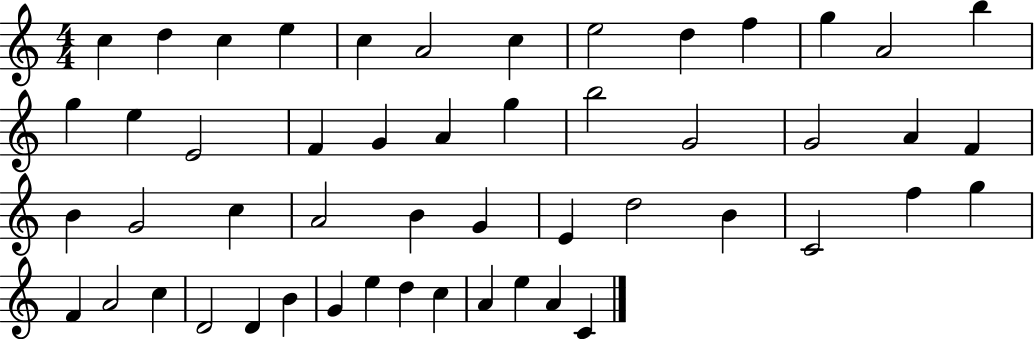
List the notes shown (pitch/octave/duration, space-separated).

C5/q D5/q C5/q E5/q C5/q A4/h C5/q E5/h D5/q F5/q G5/q A4/h B5/q G5/q E5/q E4/h F4/q G4/q A4/q G5/q B5/h G4/h G4/h A4/q F4/q B4/q G4/h C5/q A4/h B4/q G4/q E4/q D5/h B4/q C4/h F5/q G5/q F4/q A4/h C5/q D4/h D4/q B4/q G4/q E5/q D5/q C5/q A4/q E5/q A4/q C4/q